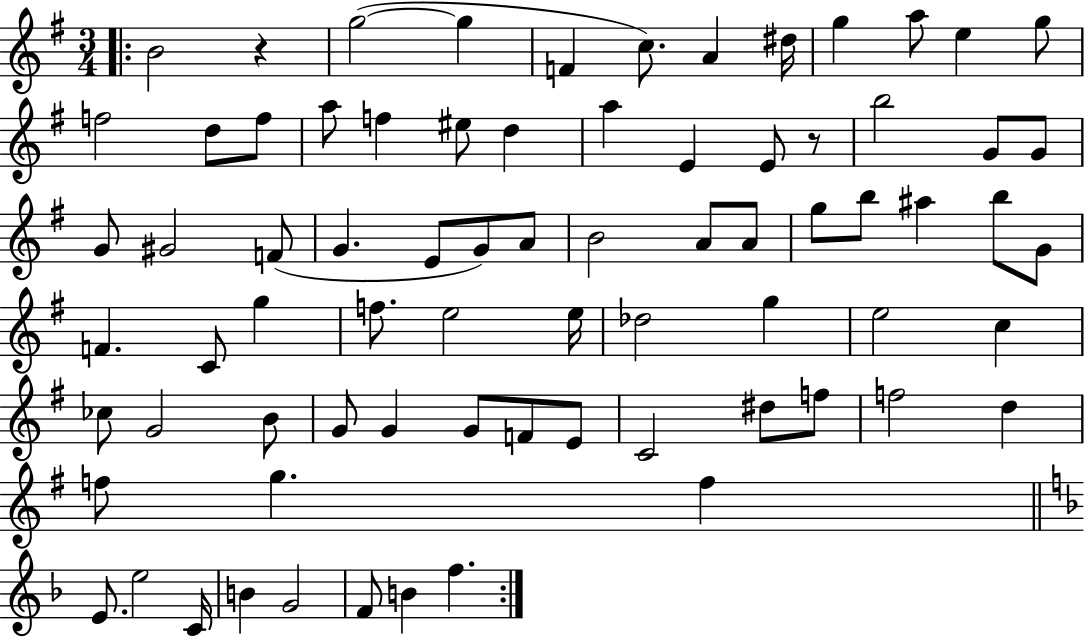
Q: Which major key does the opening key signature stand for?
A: G major